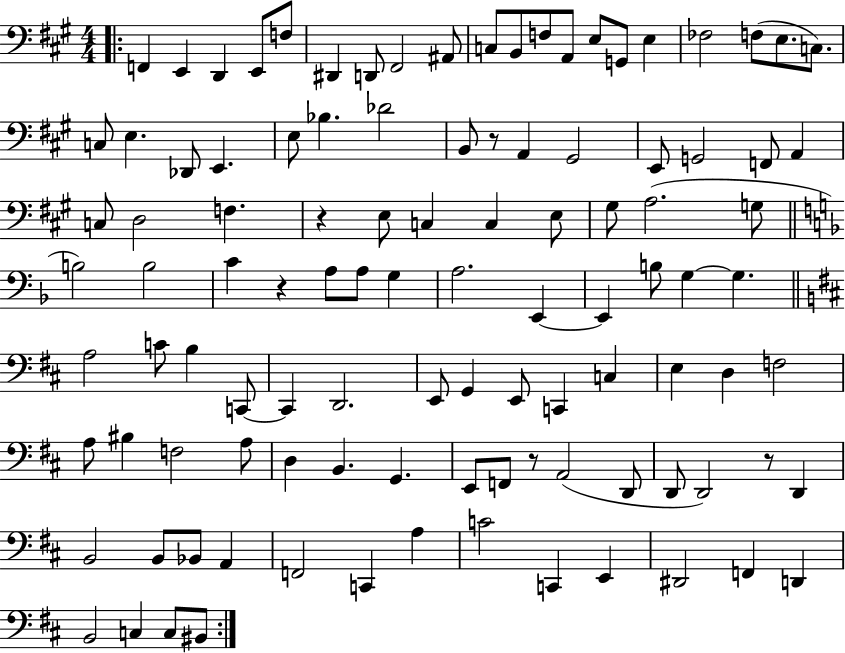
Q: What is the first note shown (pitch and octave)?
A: F2